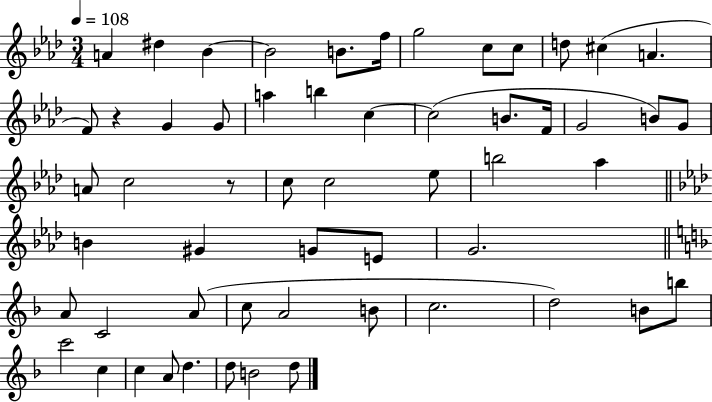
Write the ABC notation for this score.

X:1
T:
M:3/4
L:1/8
Q:1/4=108
K:Ab
=A2 ^d2 B2- | B4 =B3/2 f/2 | g4 c c | =d (^c2 =A3 |
F) z2 G2 G | =a2 =b2 c2- | (c4 =B3/2 F/2 | G4 =B) G |
=A c4 z | c c4 e | =b4 a2 ||
K:Ab
=B2 ^G2 =G =E | G6 ||
K:Dm
A C4 (A | c A4 =B | c6 | d4) =B =b |
c'4 c2 | c2 A d3 | d =B4 d |]